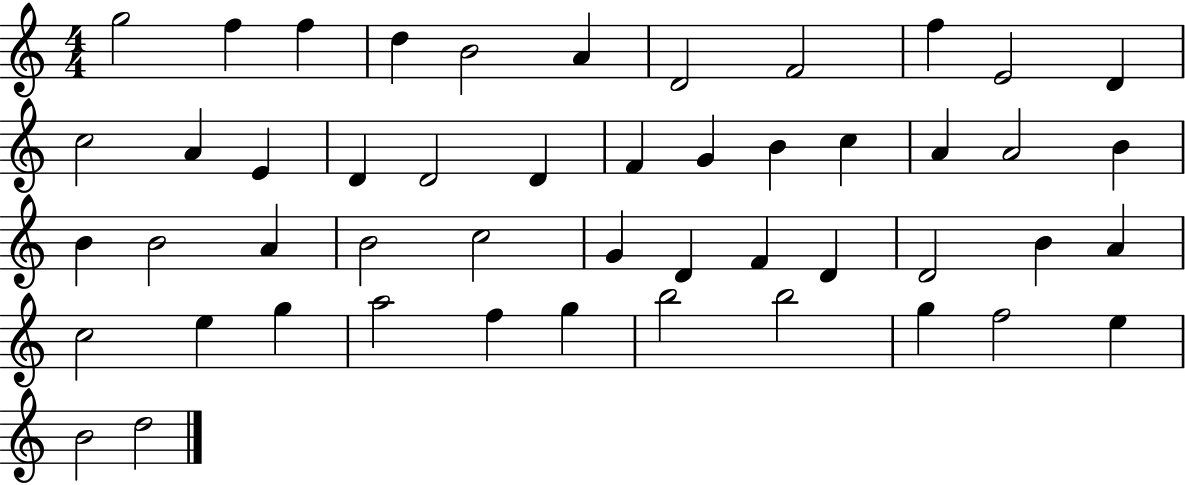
{
  \clef treble
  \numericTimeSignature
  \time 4/4
  \key c \major
  g''2 f''4 f''4 | d''4 b'2 a'4 | d'2 f'2 | f''4 e'2 d'4 | \break c''2 a'4 e'4 | d'4 d'2 d'4 | f'4 g'4 b'4 c''4 | a'4 a'2 b'4 | \break b'4 b'2 a'4 | b'2 c''2 | g'4 d'4 f'4 d'4 | d'2 b'4 a'4 | \break c''2 e''4 g''4 | a''2 f''4 g''4 | b''2 b''2 | g''4 f''2 e''4 | \break b'2 d''2 | \bar "|."
}